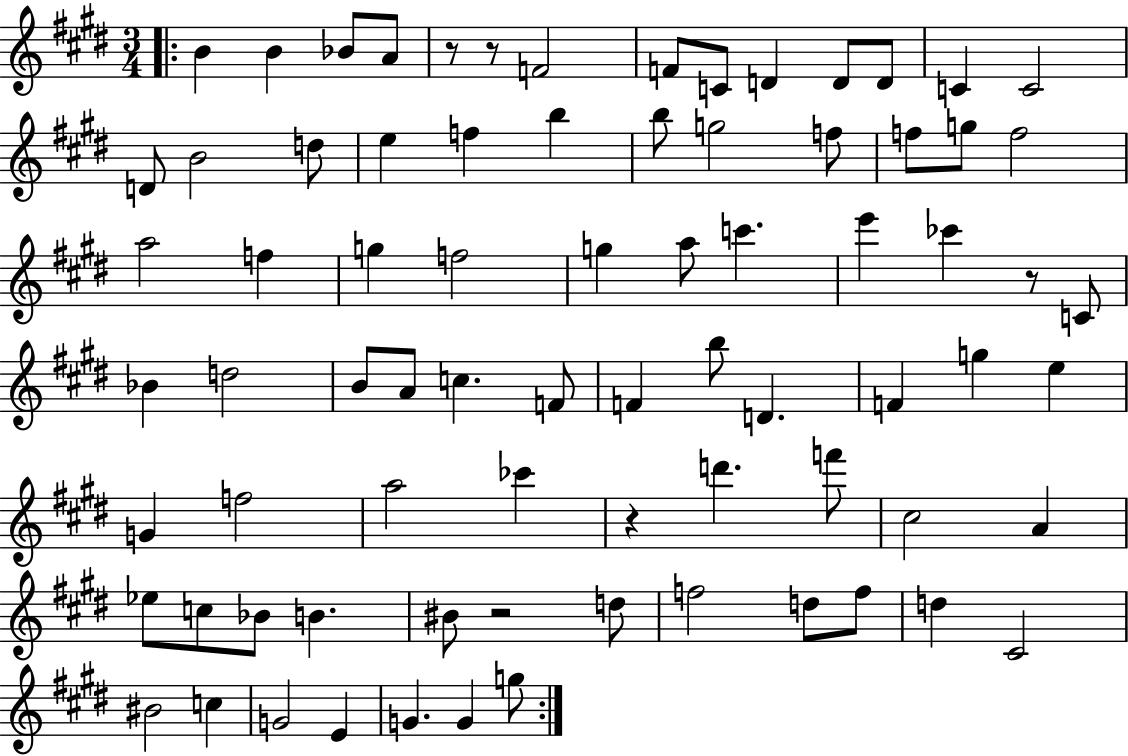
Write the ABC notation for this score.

X:1
T:
M:3/4
L:1/8
K:E
|: B2 B2 _B A | z z =F4 | =F =C =D2 =D =D | =C2 =C4 |
=D B4 =d | e2 =f2 b2 | b =g4 =f | =f =g =f4 |
a4 =f2 | =g2 =f4 | =g2 a =c'3 | e'2 _c'2 z =C |
_B2 =d4 | B A =c3 =F | =F2 b =D3 | =F2 =g2 e2 |
=G2 =f4 | a4 _c'2 | z2 =d'3 =f' | c4 A2 |
_e =c _B =B3 | ^B z4 =d | =f4 =d =f | =d2 C4 |
^B4 =c2 | =G4 E2 | =G3 =G2 =g :|